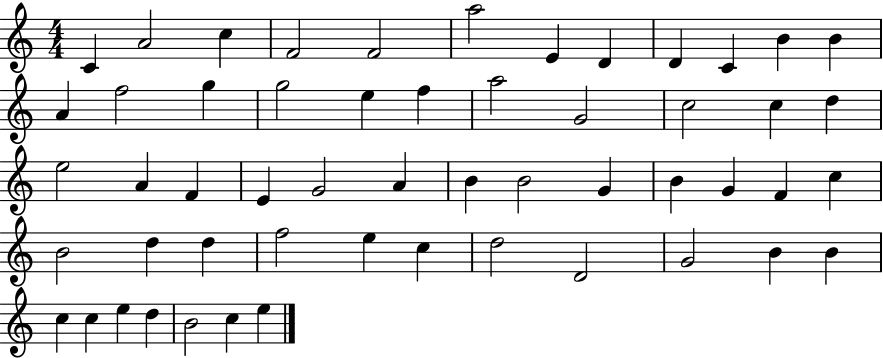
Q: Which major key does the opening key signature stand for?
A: C major